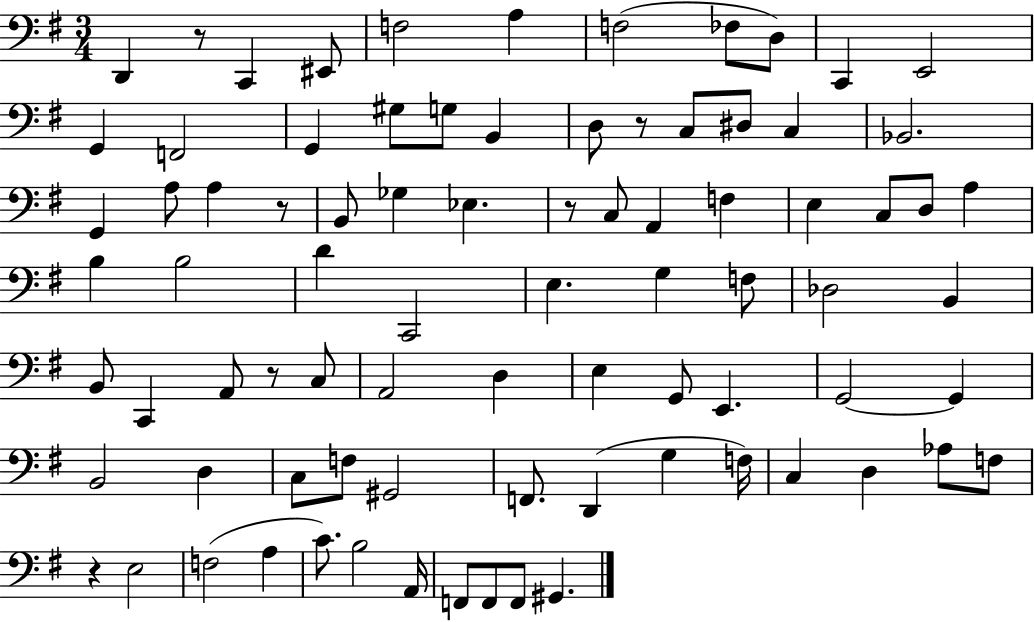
{
  \clef bass
  \numericTimeSignature
  \time 3/4
  \key g \major
  d,4 r8 c,4 eis,8 | f2 a4 | f2( fes8 d8) | c,4 e,2 | \break g,4 f,2 | g,4 gis8 g8 b,4 | d8 r8 c8 dis8 c4 | bes,2. | \break g,4 a8 a4 r8 | b,8 ges4 ees4. | r8 c8 a,4 f4 | e4 c8 d8 a4 | \break b4 b2 | d'4 c,2 | e4. g4 f8 | des2 b,4 | \break b,8 c,4 a,8 r8 c8 | a,2 d4 | e4 g,8 e,4. | g,2~ g,4 | \break b,2 d4 | c8 f8 gis,2 | f,8. d,4( g4 f16) | c4 d4 aes8 f8 | \break r4 e2 | f2( a4 | c'8.) b2 a,16 | f,8 f,8 f,8 gis,4. | \break \bar "|."
}